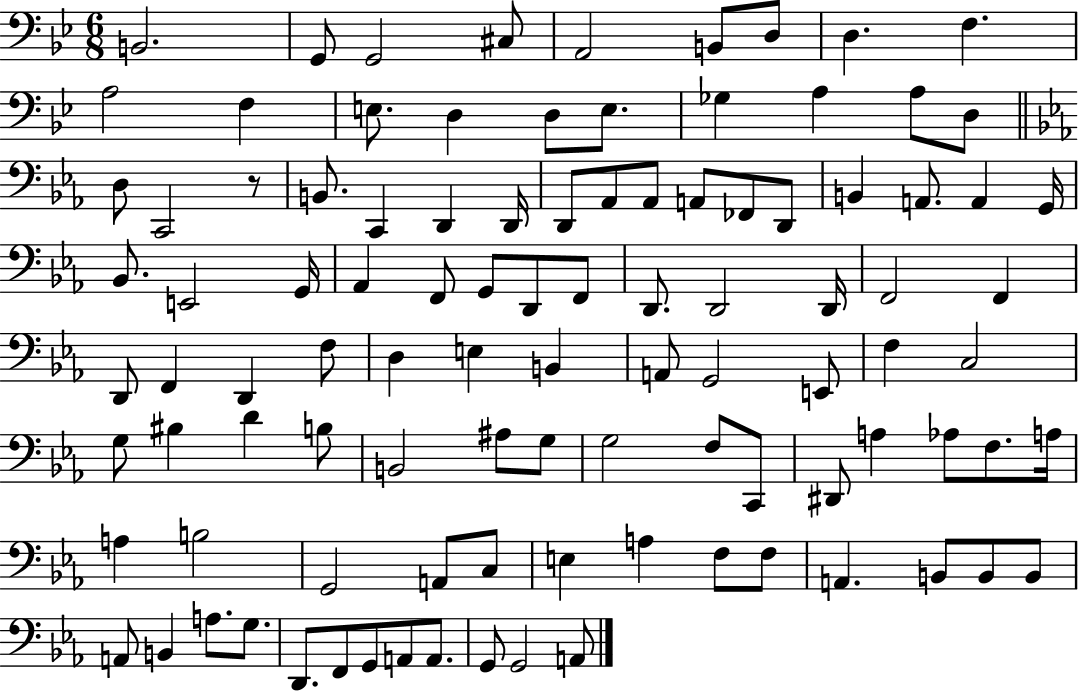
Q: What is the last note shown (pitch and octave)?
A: A2